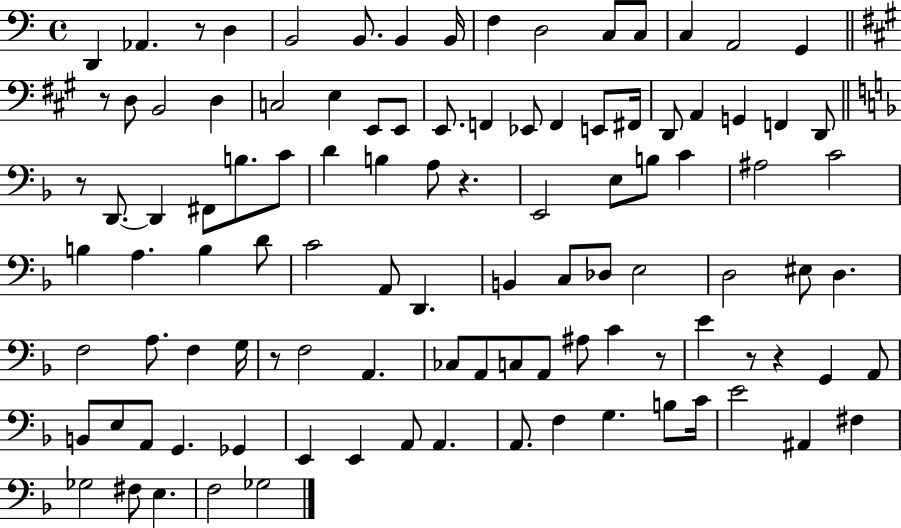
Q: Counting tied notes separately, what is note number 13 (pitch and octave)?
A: A2